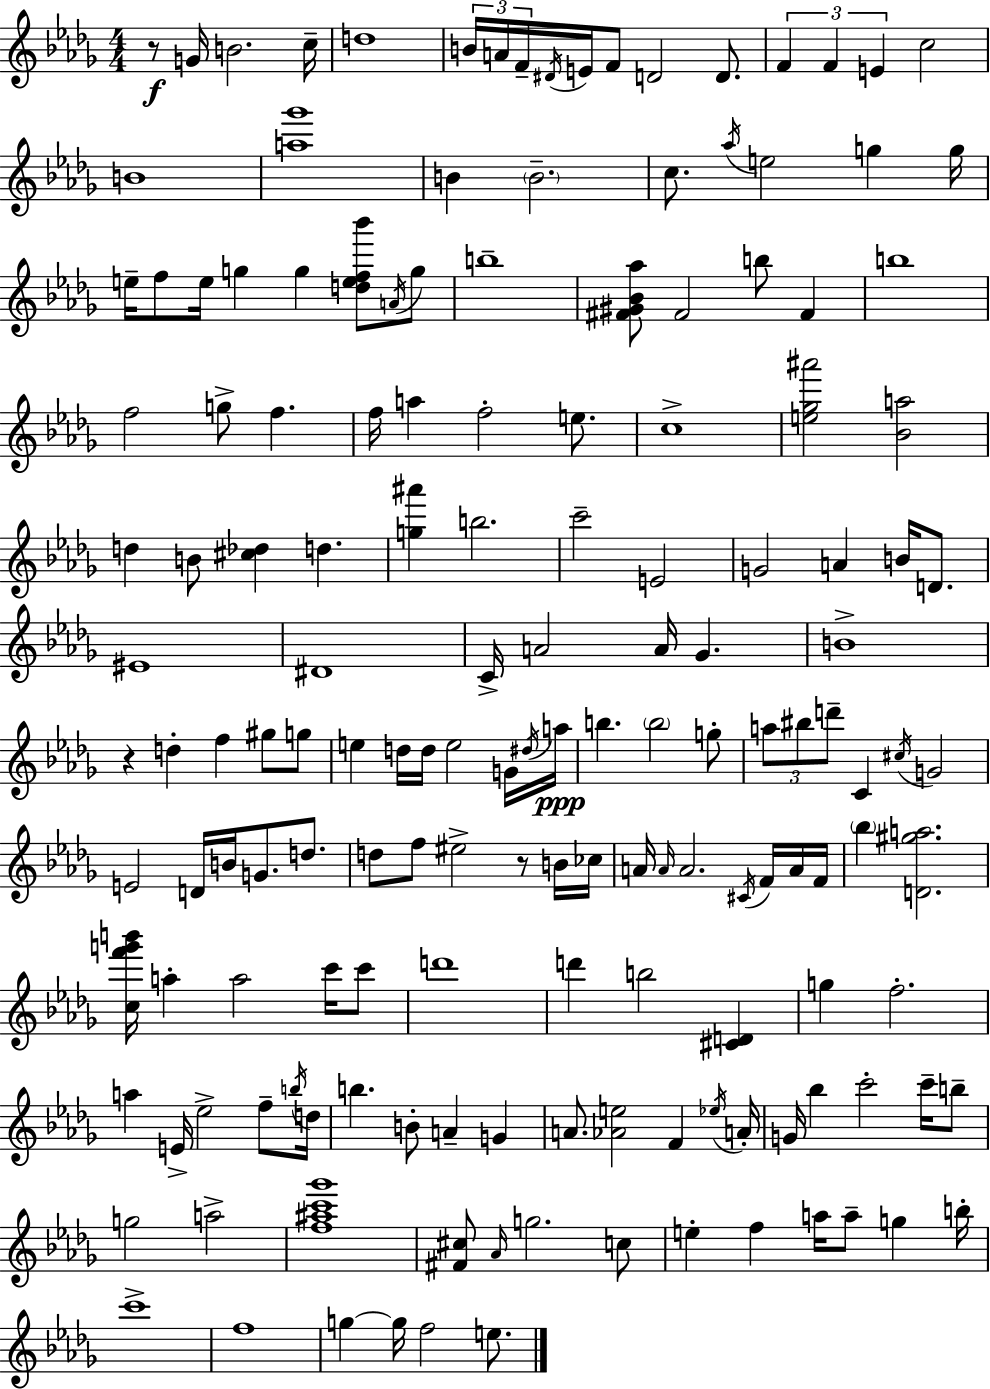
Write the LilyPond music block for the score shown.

{
  \clef treble
  \numericTimeSignature
  \time 4/4
  \key bes \minor
  r8\f g'16 b'2. c''16-- | d''1 | \tuplet 3/2 { b'16 a'16 f'16-- } \acciaccatura { dis'16 } e'16 f'8 d'2 d'8. | \tuplet 3/2 { f'4 f'4 e'4 } c''2 | \break b'1 | <a'' ges'''>1 | b'4 \parenthesize b'2.-- | c''8. \acciaccatura { aes''16 } e''2 g''4 g''16 | \break e''16-- f''8 e''16 g''4 g''4 <d'' e'' f'' bes'''>8 \acciaccatura { a'16 } g''8 | b''1-- | <fis' gis' bes' aes''>8 fis'2 b''8 fis'4 | b''1 | \break f''2 g''8-> f''4. | f''16 a''4 f''2-. e''8. | c''1-> | <e'' ges'' ais'''>2 <bes' a''>2 | \break d''4 b'8 <cis'' des''>4 d''4. | <g'' ais'''>4 b''2. | c'''2-- e'2 | g'2 a'4 b'16 d'8. | \break eis'1 | dis'1 | c'16-> a'2 a'16 ges'4. | b'1-> | \break r4 d''4-. f''4 gis''8 g''8 | e''4 d''16 d''16 e''2 g'16 \acciaccatura { dis''16 } a''16\ppp | b''4. \parenthesize b''2 g''8-. | \tuplet 3/2 { a''8 bis''8 d'''8-- } c'4 \acciaccatura { cis''16 } g'2 | \break e'2 d'16 b'16 g'8. d''8. | d''8 f''8 eis''2-> r8 b'16 ces''16 | a'16 \grace { a'16 } a'2. \acciaccatura { cis'16 } f'16 a'16 f'16 | \parenthesize bes''4 <d' gis'' a''>2. | \break <c'' f''' g''' b'''>16 a''4-. a''2 c'''16 c'''8 | d'''1 | d'''4 b''2 <cis' d'>4 | g''4 f''2.-. | \break a''4 e'16-> ees''2-> f''8-- \acciaccatura { b''16 } d''16 | b''4. b'8-. a'4-- g'4 | a'8. <aes' e''>2 f'4 \acciaccatura { ees''16 } a'16-. | g'16 bes''4 c'''2-. c'''16-- b''8-- | \break g''2 a''2-> | <f'' ais'' c''' ges'''>1 | <fis' cis''>8 \grace { aes'16 } g''2. c''8 | e''4-. f''4 a''16 a''8-- g''4 b''16-. | \break c'''1-> | f''1 | g''4~ g''16 f''2 e''8. | \bar "|."
}